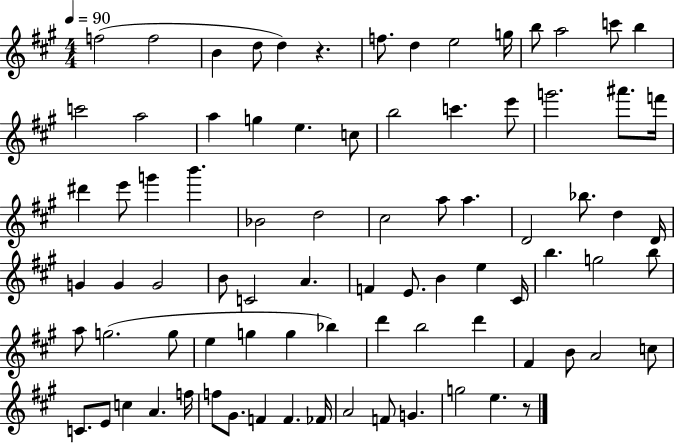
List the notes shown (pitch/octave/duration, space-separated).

F5/h F5/h B4/q D5/e D5/q R/q. F5/e. D5/q E5/h G5/s B5/e A5/h C6/e B5/q C6/h A5/h A5/q G5/q E5/q. C5/e B5/h C6/q. E6/e G6/h. A#6/e. F6/s D#6/q E6/e G6/q B6/q. Bb4/h D5/h C#5/h A5/e A5/q. D4/h Bb5/e. D5/q D4/s G4/q G4/q G4/h B4/e C4/h A4/q. F4/q E4/e. B4/q E5/q C#4/s B5/q. G5/h B5/e A5/e G5/h. G5/e E5/q G5/q G5/q Bb5/q D6/q B5/h D6/q F#4/q B4/e A4/h C5/e C4/e. E4/e C5/q A4/q. F5/s F5/e G#4/e. F4/q F4/q. Fb4/s A4/h F4/e G4/q. G5/h E5/q. R/e